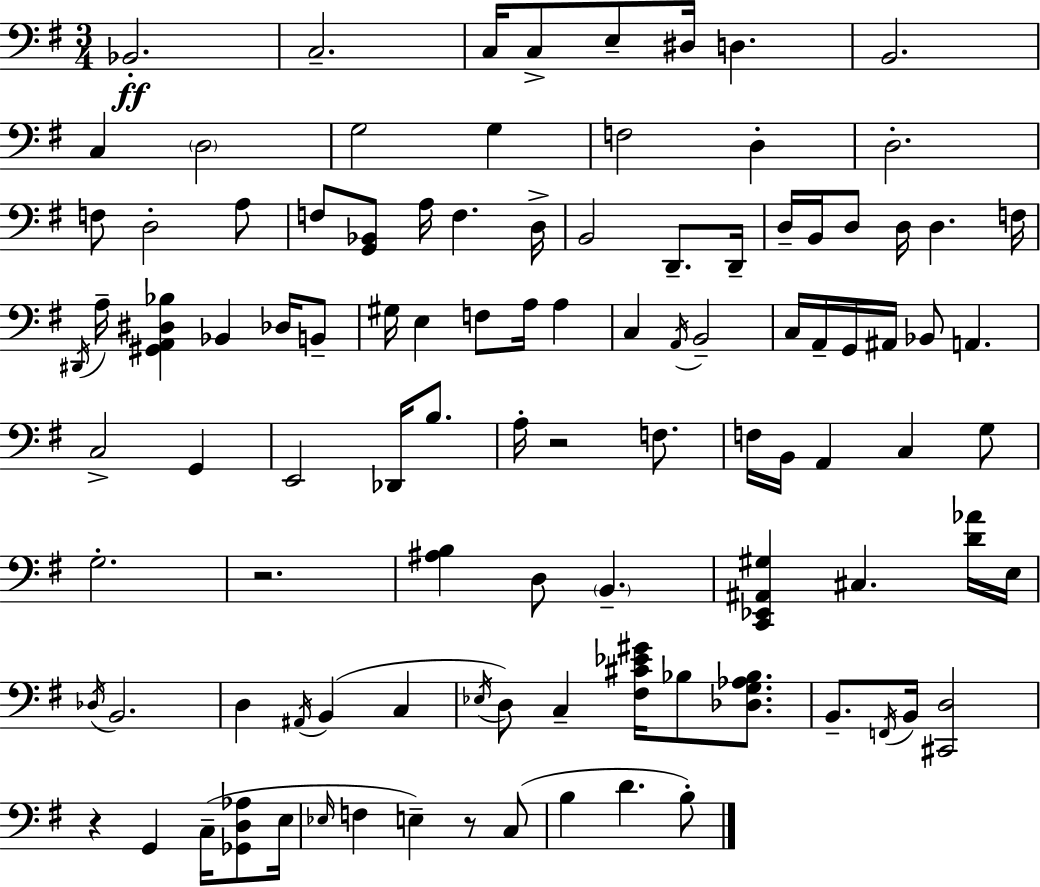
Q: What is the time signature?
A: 3/4